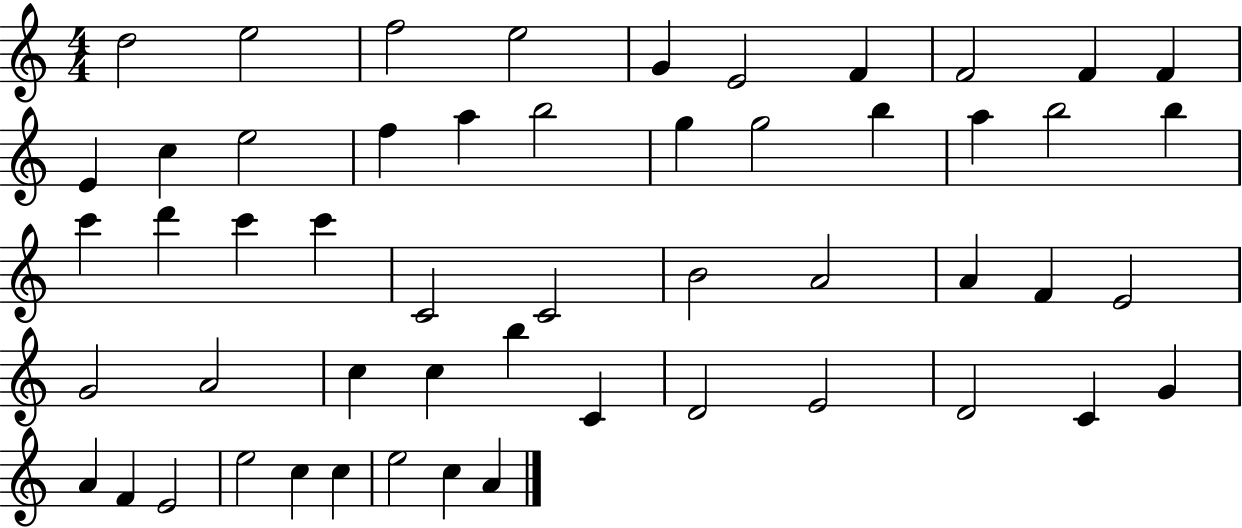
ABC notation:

X:1
T:
M:4/4
L:1/8
K:C
d4 e4 | f4 e4 | G2 E4 F2 | F4 F2 F2 |
E2 c2 e4 | f2 a2 b4 | g2 g4 b2 | a2 b4 b2 |
c'2 d'2 c'2 c'2 | C4 C4 | B4 A4 | A2 F2 E4 |
G4 A4 | c2 c2 b2 C2 | D4 E4 | D4 C2 G2 |
A2 F2 E4 | e4 c2 c2 | e4 c2 A2 |]